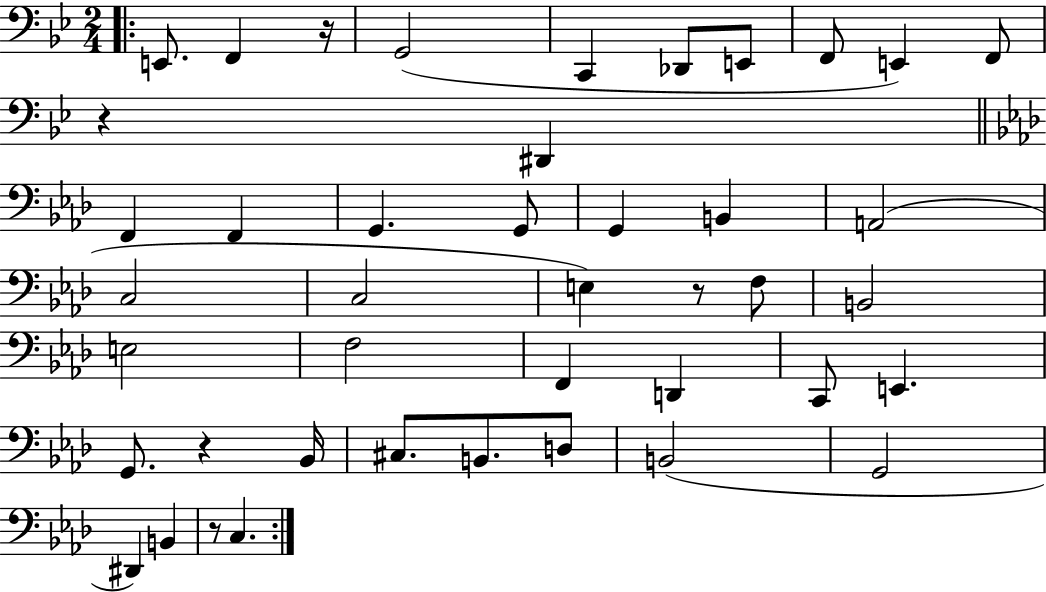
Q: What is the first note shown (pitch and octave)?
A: E2